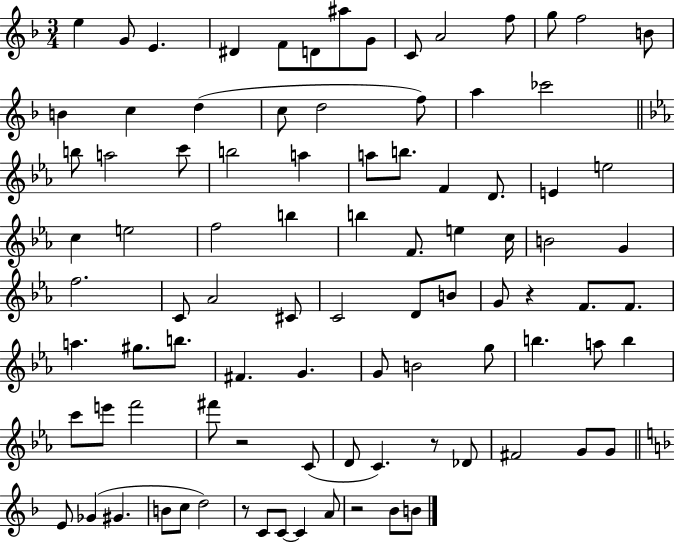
X:1
T:
M:3/4
L:1/8
K:F
e2 G E3 | ^D2 F =D ^a G | C A4 f | g f4 =B |
=B2 c2 (d2 | c d4 f) | a2 _c'4 ||
K:Cm
=b =a4 c' | =b4 =a2 | =a =b3/2 F2 D3/2 | =E2 =e4 |
c2 =e4 | f4 =b2 | =b2 F3/2 =e2 c/2 | =B4 G2 |
f6 | C A4 ^C | C4 D =B | G z2 F3/2 F3/2 |
=a3 ^g3/2 =b3/2 | ^F3 G3 | G =B4 g | =b3 =a =b2 |
c' =e' f'4 | ^f' z4 (C | D C3) z _D | ^F4 G G ||
K:F
E (_G2 ^G3 | =B c d4) | z C C- C2 A | z4 B =B |]